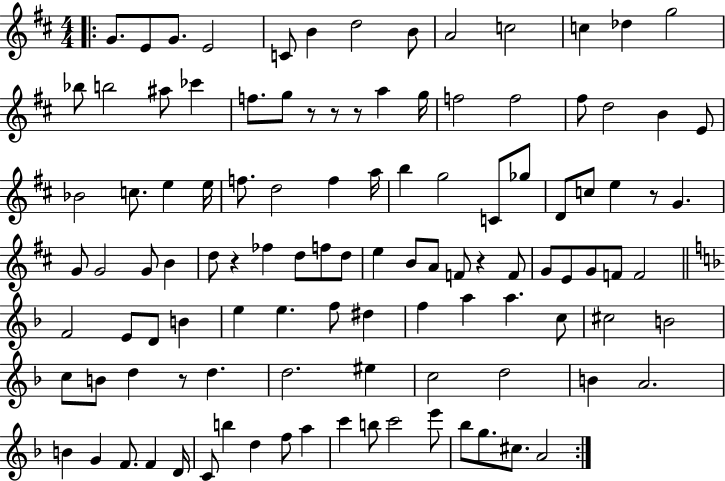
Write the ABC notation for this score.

X:1
T:
M:4/4
L:1/8
K:D
|: G3/2 E G3/2 E4 | =C B2 d4 B | A4 =c4 | =c2 _d2 g4 |
_b =b4 ^a _c'2 | =f3/2 g z z z a2 g/2 | =f4 =f4 | f d4 B2 E |
_B4 =c3/2 e2 e/2 | =f3/2 d4 =f2 a/2 | b2 g4 =C _g | D =c e2 z G3 |
G G4 G B2 | d z2 _f2 d =f d | e2 B A =F z2 =F | G E G =F =F4 ||
K:F
F4 E D =B2 | e2 e3 f ^d2 | f2 a2 a3 c | ^c4 =B4 |
c =B d2 z d3 | d6 ^e2 | c4 d4 | =B2 A6 |
=B2 G2 F3/2 F2 D/2 | C =b2 d2 f a2 | c'2 =b c'4 e' | b g3/2 ^c3/2 A4 :|